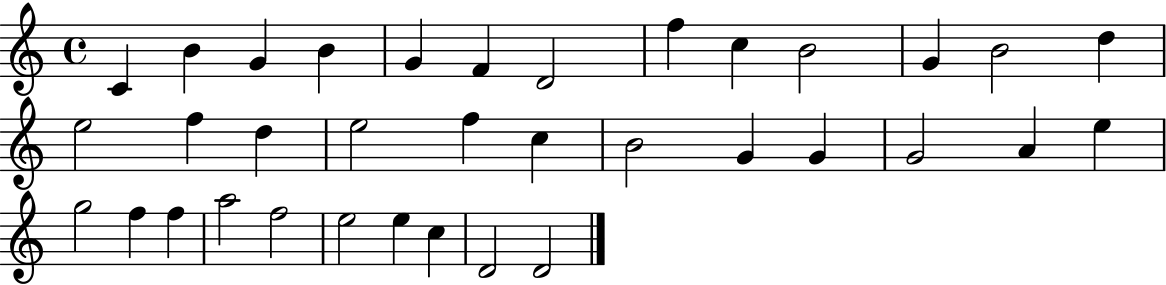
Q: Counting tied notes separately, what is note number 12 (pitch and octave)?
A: B4